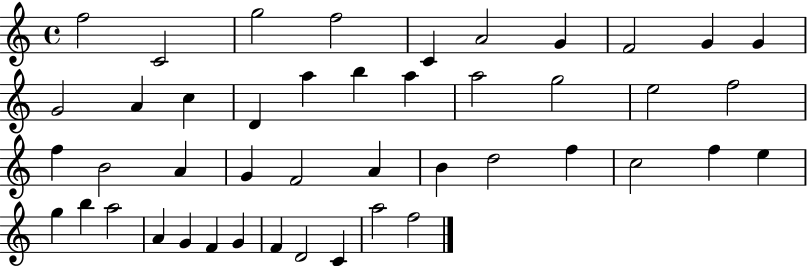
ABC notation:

X:1
T:
M:C
L:1/8
K:C
f4 C4 | g4 f4 | C2 A4 G2 | F4 G2 G2 |
G4 A2 c2 | D2 a2 b2 a2 | a4 g4 | e4 f4 |
f2 B4 A2 | G2 F4 A2 | B2 d4 f2 | c4 f2 e2 |
g2 b2 a4 | A2 G2 F2 G2 | F2 D4 C2 | a4 f4 |]